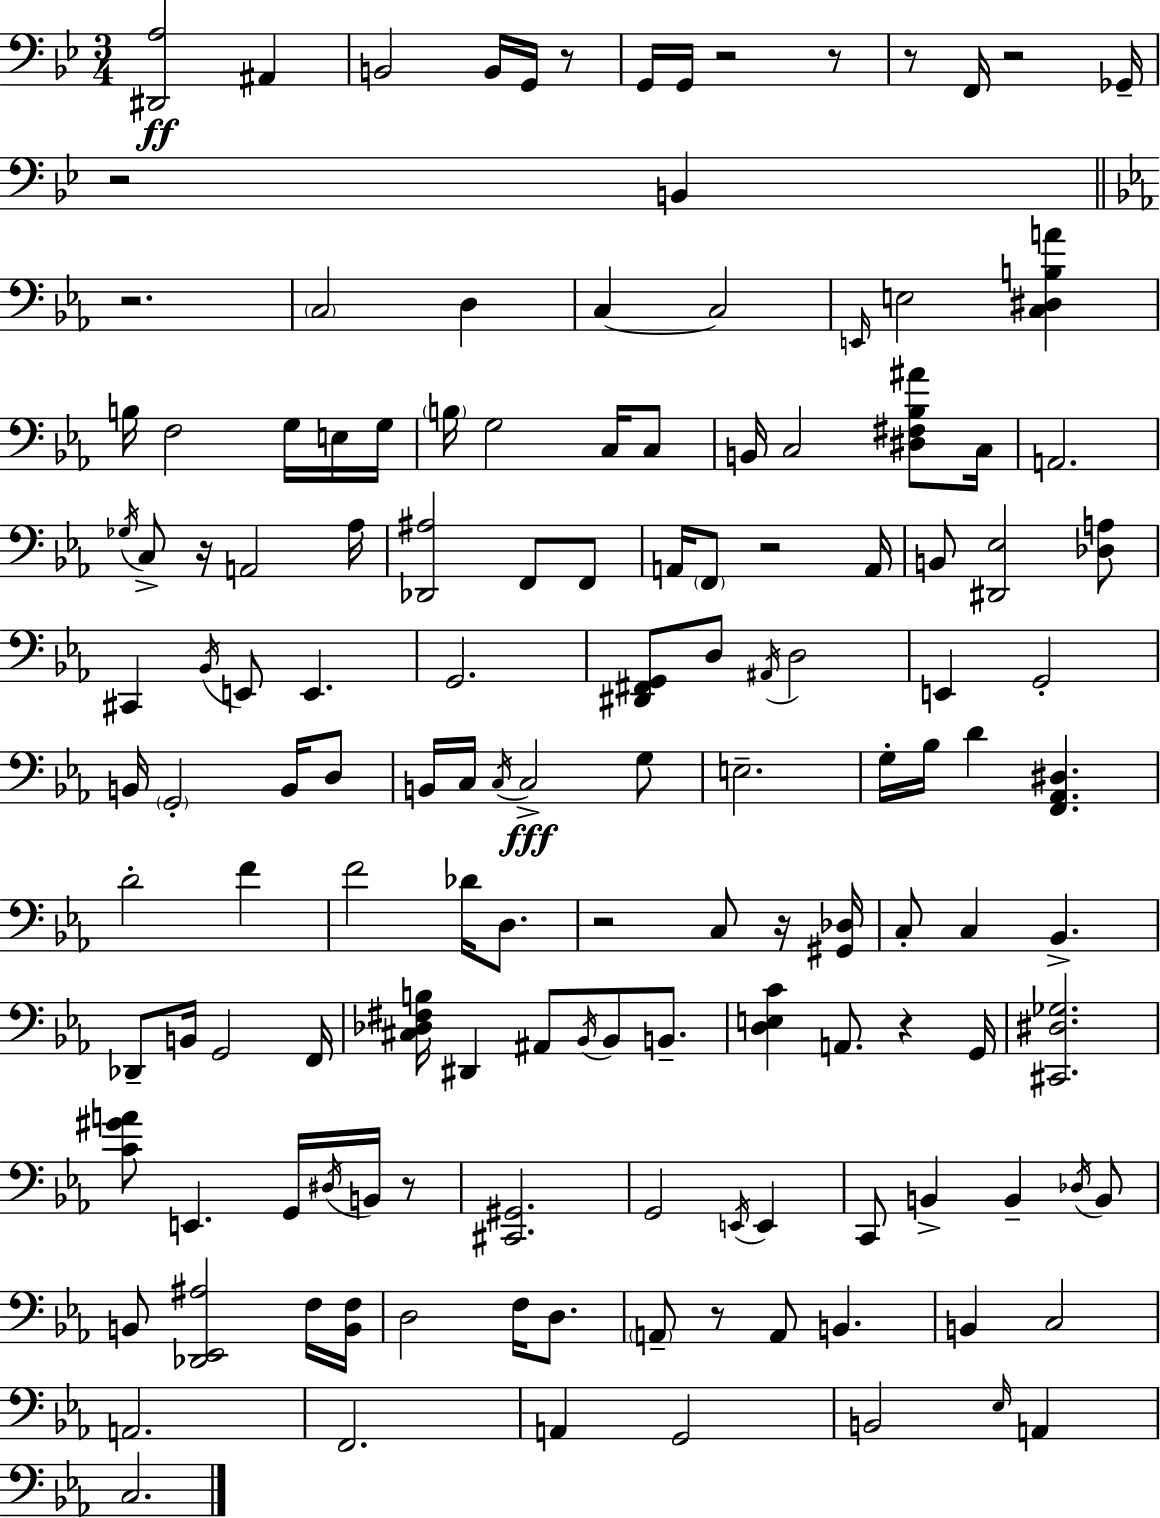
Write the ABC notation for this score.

X:1
T:
M:3/4
L:1/8
K:Bb clef=bass
!ff![^D,,A,]4 ^A,,2 | =B,,4 =B,,/2 G,,/2 z | G,,/2 G,,/2 z4 z | z F,,/2 z4 !tenuto!_G,,/2 |
z4 =B,,2 ||
K:Cm clef=bass
z6 | C,4 D,2 | C,2- C,4 | {=E,,/2} =E,4 [C,^D,=B,=A]2 |
=B,/2 F,4 G,/2 =E,/2 G,/2 | =B,/2 G,4 C,/2 C, | =B,,/2 C,4 [^D,^F,_B,^A] C,/2 | =A,,6 |
{/_G,/2} !accent!C, z/2 =A,,4 _A,/2 | [_D,,^A,]4 F,, F,, | =A,,/2 F,, z4 =A,,/2 | =B,, [^D,,E,]4 [_D,=A,] |
^C,,2 {/B,,/2} =E,, =E,,3 | G,,6 | [^D,,^F,,G,,] =D, {/^A,,/2} =D,4 | =E,,2 .G,,4 |
=B,,/2 .G,,4 =B,,/2 D, | =B,,/2 C,/2 {/C,/2} !fff!!accent!C,4 G, | !tenuto!=E,6 | .G,/2 B,/2 D2 [F,,A,,^D,]3 |
.D4 F2 | F4 _D/2 =D,3/2 | z4 C, z/2 [^G,,_D,]/2 | .C, C,2 !accent!B,,3 |
!tenuto!_D,, =B,,/2 G,,4 F,,/2 | [^C,_D,^F,=B,]/2 ^D,,2 ^A,, {/_B,,/2} _B,, !tenuto!=B,,3/2 | [D,=E,C]2 =A,,3/2 z2 G,,/2 | [^C,,^D,_G,]6 |
[C^G=A] =E,,3 =G,,/2 {/^D,/2} =B,,/2 z | [^C,,^G,,]6 | G,,4 {/=E,,/2} =E,,2 | C,, !accent!=B,,2 !tenuto!=B,,2 {/_D,/2} =B,, |
=B,, [_D,,E,,^A,]4 F,/2 [=B,,F,]/2 | D,4 F,/2 D,3/2 | !tenuto!=A,, z =A,, =B,,3 | =B,,2 C,4 |
=A,,6 | F,,6 | =A,,2 G,,4 | =B,,4 {E,/2} =A,,2 |
C,6 |]